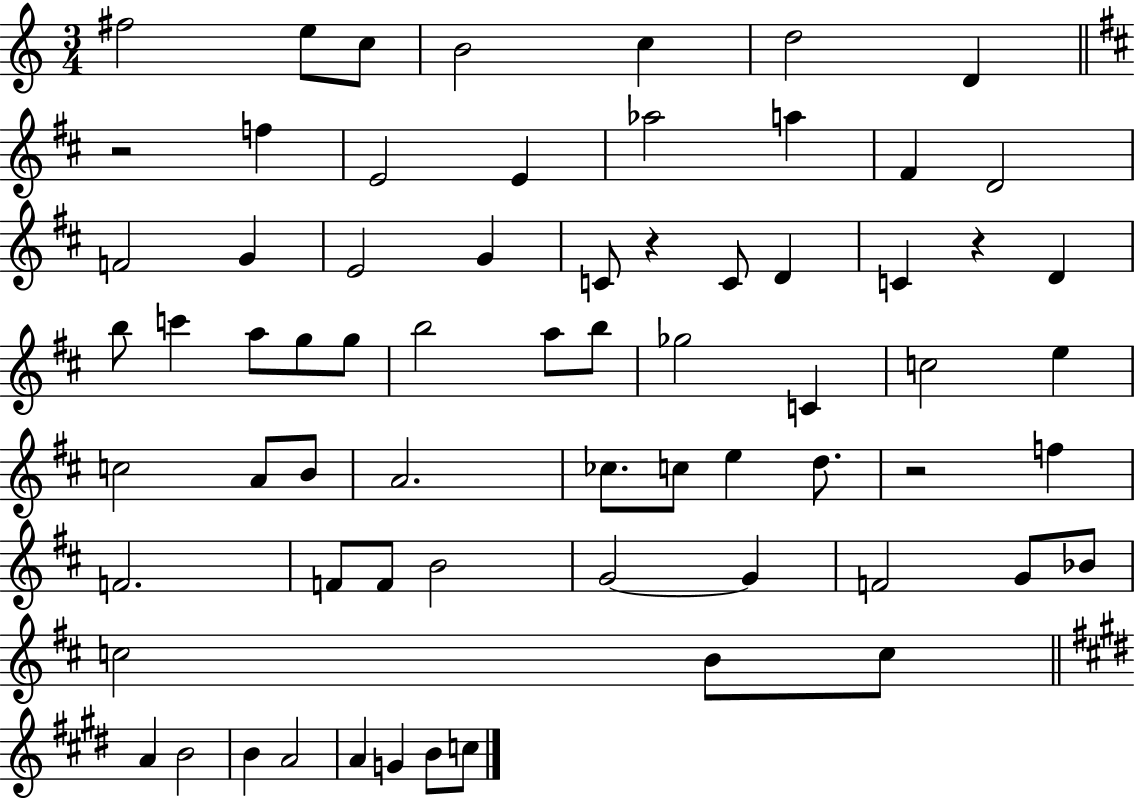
F#5/h E5/e C5/e B4/h C5/q D5/h D4/q R/h F5/q E4/h E4/q Ab5/h A5/q F#4/q D4/h F4/h G4/q E4/h G4/q C4/e R/q C4/e D4/q C4/q R/q D4/q B5/e C6/q A5/e G5/e G5/e B5/h A5/e B5/e Gb5/h C4/q C5/h E5/q C5/h A4/e B4/e A4/h. Cb5/e. C5/e E5/q D5/e. R/h F5/q F4/h. F4/e F4/e B4/h G4/h G4/q F4/h G4/e Bb4/e C5/h B4/e C5/e A4/q B4/h B4/q A4/h A4/q G4/q B4/e C5/e